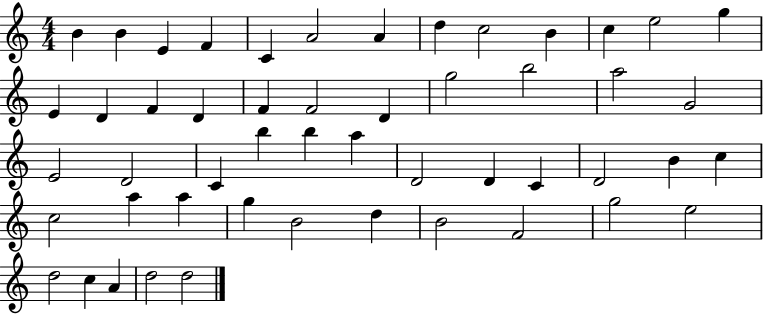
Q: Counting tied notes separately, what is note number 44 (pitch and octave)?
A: F4